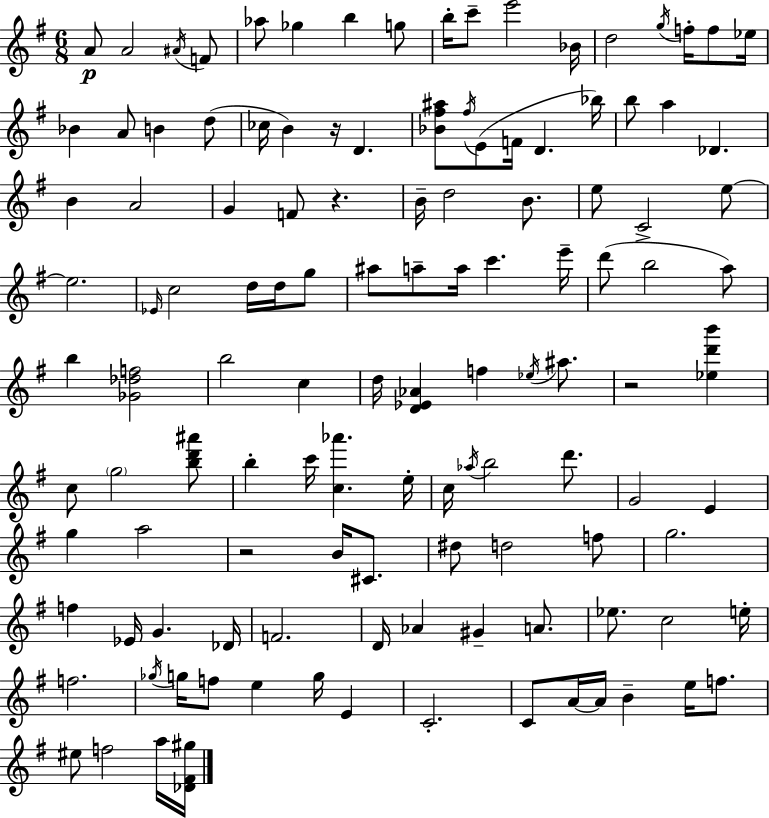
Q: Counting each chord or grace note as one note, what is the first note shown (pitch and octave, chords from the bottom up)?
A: A4